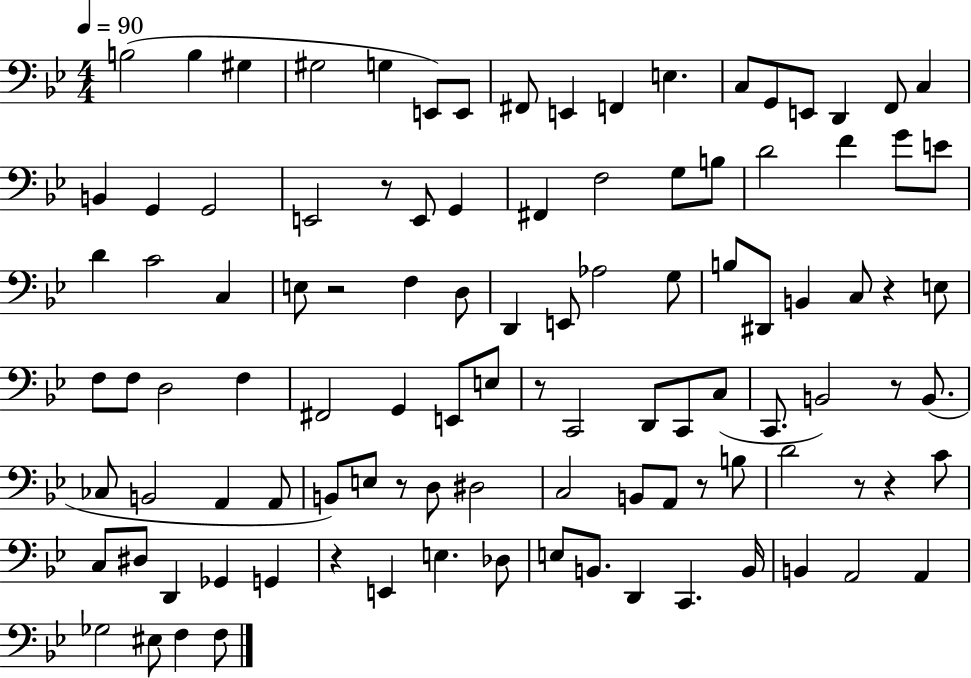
X:1
T:
M:4/4
L:1/8
Q:1/4=90
K:Bb clef=bass
(=B,4 =B,2 ^G,2 | ^G,4 =G,2 =E,,) =E,, | ^F,, =E,,2 =F,,2 =E,3 | C, G,, =E,, D,,2 F,, C,2 |
=B,,2 G,,2 G,,4 | =E,,4 z =E,, G,,2 | ^F,,2 =F,4 G, =B, | D4 F2 G =E |
D2 C4 C,2 | =E, z4 F,2 D, | D,,2 =E,, _A,4 G, | =B, ^D,, =B,,2 C, z2 =E, |
F, F, D,4 F,2 | ^F,,4 G,,2 =E,, =E, | z C,,4 D,, C,, (C, | C,,3/2 =B,,4) z (=B,,3/2 |
_C, =B,,4 A,,2 A,, | =B,,) =E, z D, ^D,4 | C,4 =B,, A,, z =B, | D4 z z2 C |
C, ^D, =D,,2 _G,,2 =G,,2 | z2 =E,,2 =E,3 _D, | =E, =B,,3/2 D,,2 C,,3 =B,,/2 | =B,,2 A,,4 A,,2 |
_G,4 ^E, F,2 F, |]